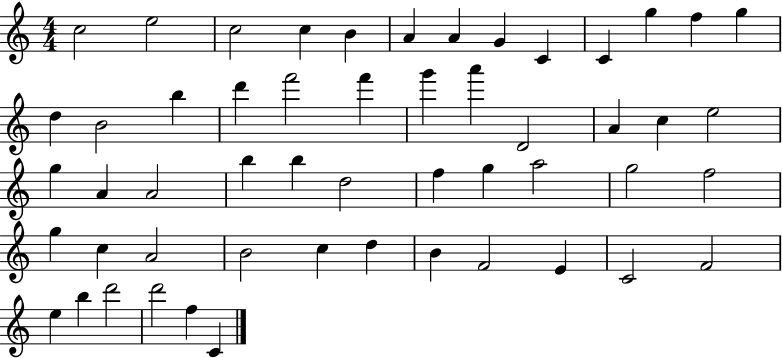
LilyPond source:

{
  \clef treble
  \numericTimeSignature
  \time 4/4
  \key c \major
  c''2 e''2 | c''2 c''4 b'4 | a'4 a'4 g'4 c'4 | c'4 g''4 f''4 g''4 | \break d''4 b'2 b''4 | d'''4 f'''2 f'''4 | g'''4 a'''4 d'2 | a'4 c''4 e''2 | \break g''4 a'4 a'2 | b''4 b''4 d''2 | f''4 g''4 a''2 | g''2 f''2 | \break g''4 c''4 a'2 | b'2 c''4 d''4 | b'4 f'2 e'4 | c'2 f'2 | \break e''4 b''4 d'''2 | d'''2 f''4 c'4 | \bar "|."
}